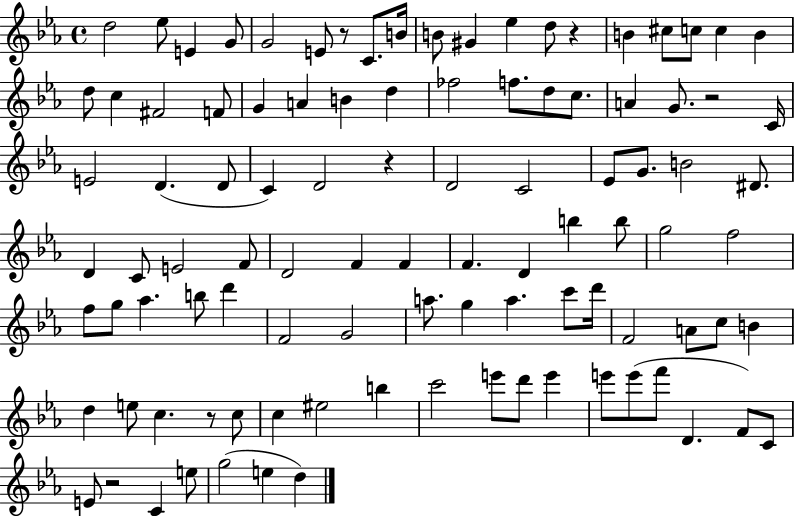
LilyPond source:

{
  \clef treble
  \time 4/4
  \defaultTimeSignature
  \key ees \major
  d''2 ees''8 e'4 g'8 | g'2 e'8 r8 c'8. b'16 | b'8 gis'4 ees''4 d''8 r4 | b'4 cis''8 c''8 c''4 b'4 | \break d''8 c''4 fis'2 f'8 | g'4 a'4 b'4 d''4 | fes''2 f''8. d''8 c''8. | a'4 g'8. r2 c'16 | \break e'2 d'4.( d'8 | c'4) d'2 r4 | d'2 c'2 | ees'8 g'8. b'2 dis'8. | \break d'4 c'8 e'2 f'8 | d'2 f'4 f'4 | f'4. d'4 b''4 b''8 | g''2 f''2 | \break f''8 g''8 aes''4. b''8 d'''4 | f'2 g'2 | a''8. g''4 a''4. c'''8 d'''16 | f'2 a'8 c''8 b'4 | \break d''4 e''8 c''4. r8 c''8 | c''4 eis''2 b''4 | c'''2 e'''8 d'''8 e'''4 | e'''8 e'''8( f'''8 d'4. f'8) c'8 | \break e'8 r2 c'4 e''8 | g''2( e''4 d''4) | \bar "|."
}